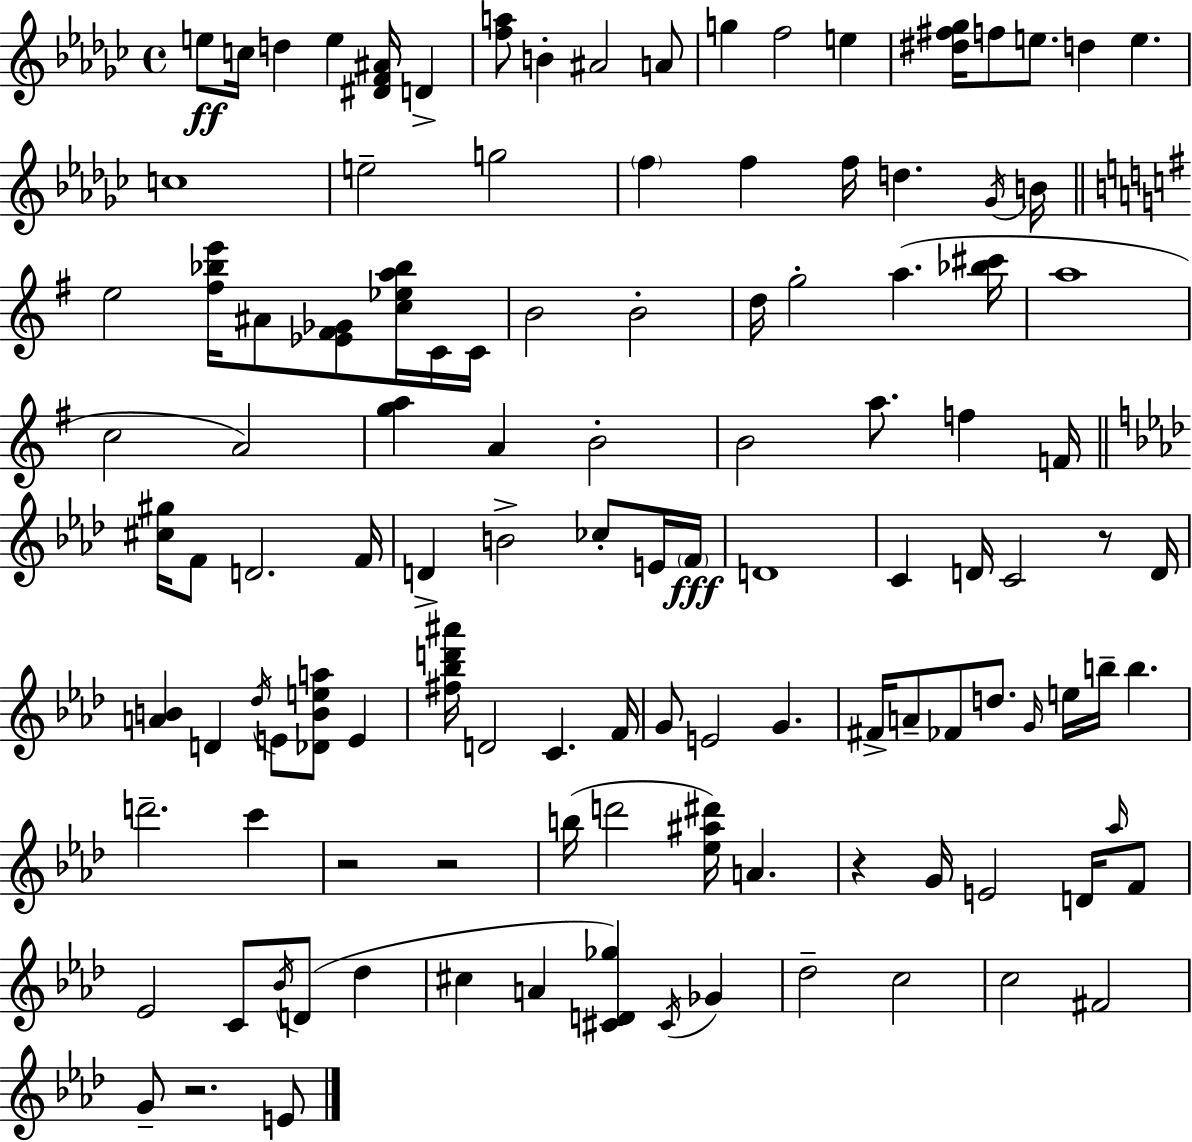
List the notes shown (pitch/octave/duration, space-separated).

E5/e C5/s D5/q E5/q [D#4,F4,A#4]/s D4/q [F5,A5]/e B4/q A#4/h A4/e G5/q F5/h E5/q [D#5,F#5,Gb5]/s F5/e E5/e. D5/q E5/q. C5/w E5/h G5/h F5/q F5/q F5/s D5/q. {Gb4/s} B4/s E5/h [F#5,Bb5,E6]/s A#4/e [Eb4,F#4,Gb4]/e [C5,Eb5,A5,Bb5]/s C4/s C4/s B4/h B4/h D5/s G5/h A5/q. [Bb5,C#6]/s A5/w C5/h A4/h [G5,A5]/q A4/q B4/h B4/h A5/e. F5/q F4/s [C#5,G#5]/s F4/e D4/h. F4/s D4/q B4/h Cb5/e E4/s F4/s D4/w C4/q D4/s C4/h R/e D4/s [A4,B4]/q D4/q {Db5/s} E4/e [Db4,B4,E5,A5]/e E4/q [F#5,Bb5,D6,A#6]/s D4/h C4/q. F4/s G4/e E4/h G4/q. F#4/s A4/e Fb4/e D5/e. {G4/s} E5/s B5/s B5/q. D6/h. C6/q R/h R/h B5/s D6/h [Eb5,A#5,D#6]/s A4/q. R/q G4/s E4/h D4/s {Ab5/s} F4/e Eb4/h C4/e {Bb4/s} D4/e Db5/q C#5/q A4/q [C#4,D4,Gb5]/q {C#4/s} Gb4/q Db5/h C5/h C5/h F#4/h G4/e R/h. E4/e